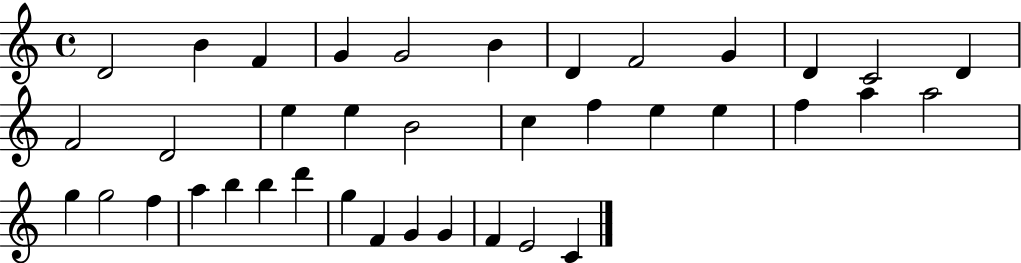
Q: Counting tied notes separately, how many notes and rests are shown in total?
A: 38